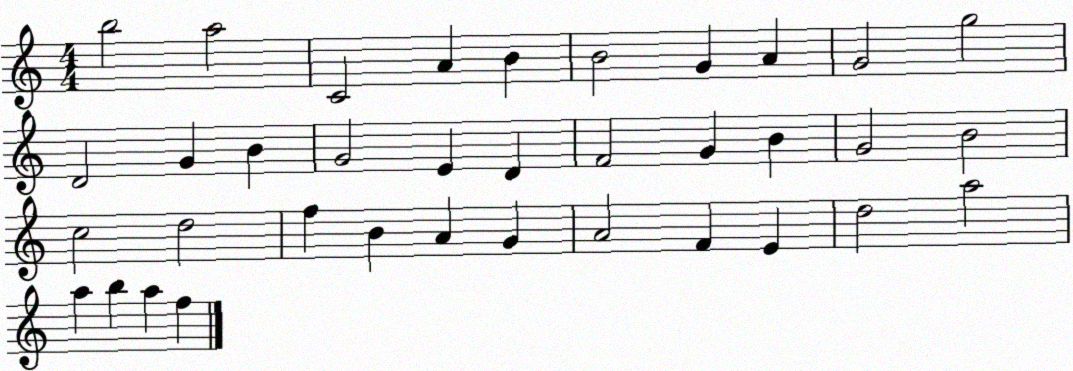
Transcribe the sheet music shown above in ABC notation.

X:1
T:
M:4/4
L:1/8
K:C
b4 a4 | C4 A2 B2 | B4 G2 A2 | G4 g4 |
D4 G2 B2 | G4 E2 D2 | F4 G2 B2 | G4 B4 |
c4 d4 | f2 B2 A2 G2 | A4 F2 E2 | d4 a4 |
a2 b2 a2 f2 |]